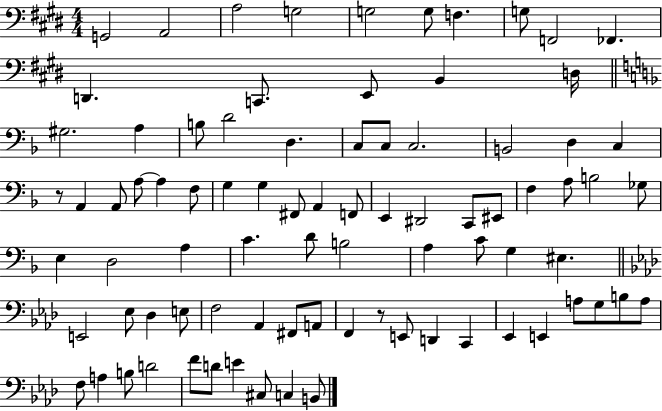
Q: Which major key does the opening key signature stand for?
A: E major